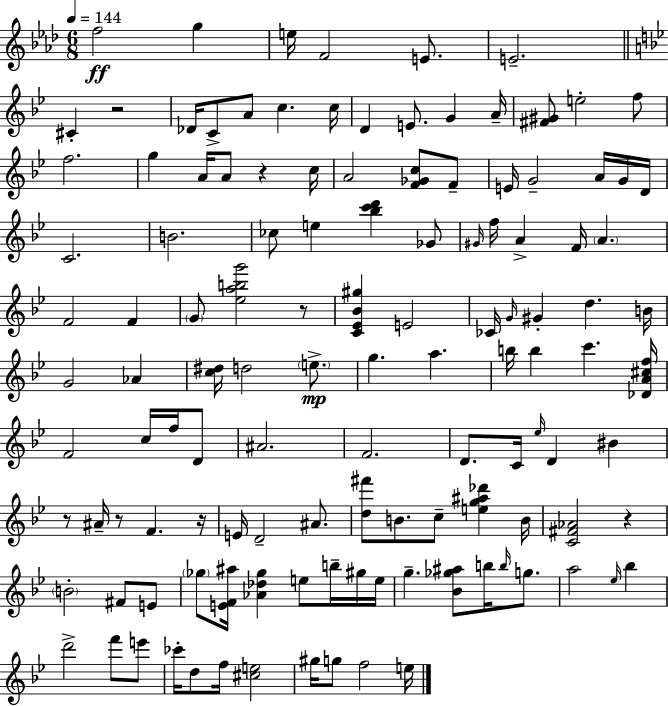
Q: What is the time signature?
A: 6/8